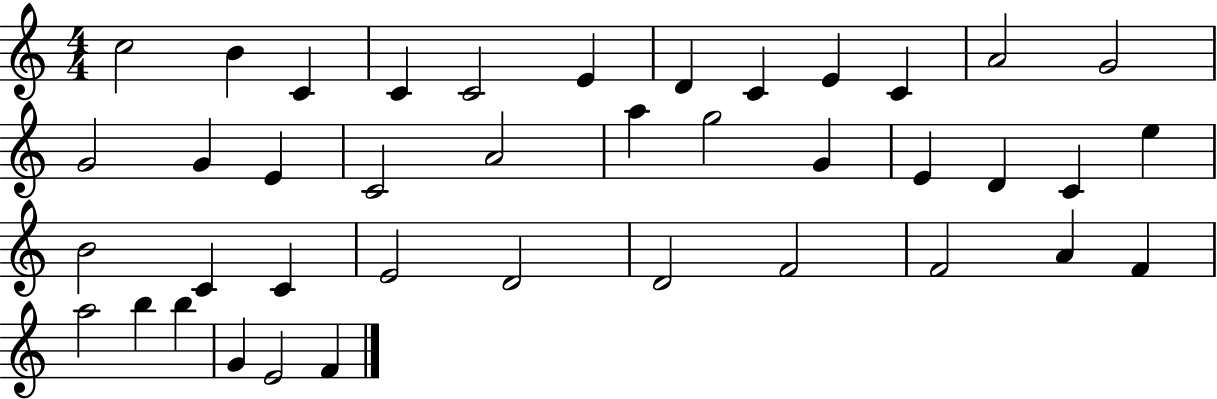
{
  \clef treble
  \numericTimeSignature
  \time 4/4
  \key c \major
  c''2 b'4 c'4 | c'4 c'2 e'4 | d'4 c'4 e'4 c'4 | a'2 g'2 | \break g'2 g'4 e'4 | c'2 a'2 | a''4 g''2 g'4 | e'4 d'4 c'4 e''4 | \break b'2 c'4 c'4 | e'2 d'2 | d'2 f'2 | f'2 a'4 f'4 | \break a''2 b''4 b''4 | g'4 e'2 f'4 | \bar "|."
}